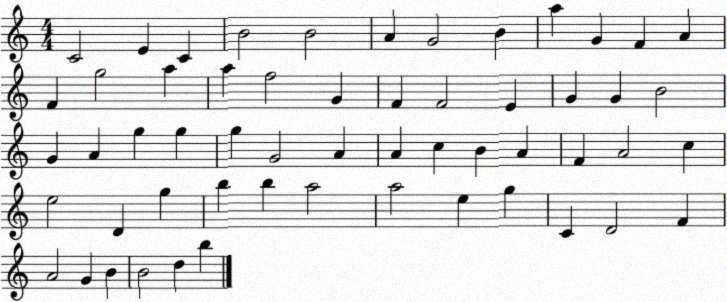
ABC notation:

X:1
T:
M:4/4
L:1/8
K:C
C4 E2 C2 | B4 B4 | A2 G4 B2 | a2 G2 F2 A2 |
F2 g4 a2 | a2 f4 G2 | F2 F4 E2 | G2 G2 B4 |
G2 A2 g2 g2 | g2 G4 A2 | A2 c2 B2 A2 | F2 A4 c2 |
e4 D2 g2 | b2 b2 a4 | a4 e2 g2 | C2 D4 F2 |
A4 G2 B2 | B4 d2 b2 |]